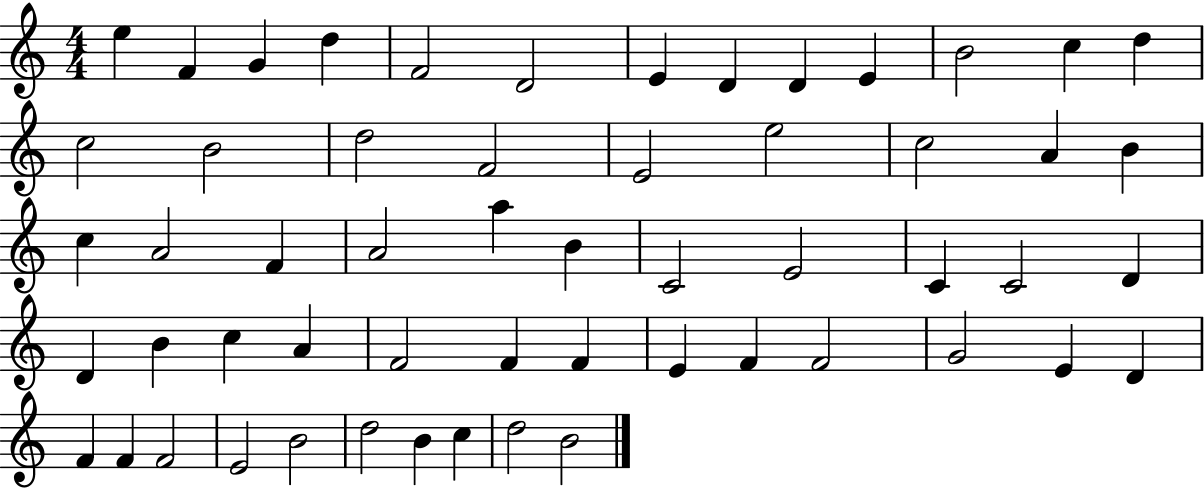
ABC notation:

X:1
T:
M:4/4
L:1/8
K:C
e2 F2 G2 d2 | F4 D4 | E2 D2 D2 E2 | B4 c2 d2 |
c4 B4 | d4 F4 | E4 e4 | c4 A2 B2 |
c2 A4 F2 | A4 a2 B2 | C4 E4 | C2 C4 D2 |
D2 B2 c2 A2 | F4 F2 F2 | E2 F2 F4 | G4 E2 D2 |
F2 F2 F4 | E4 B4 | d4 B2 c2 | d4 B4 |]